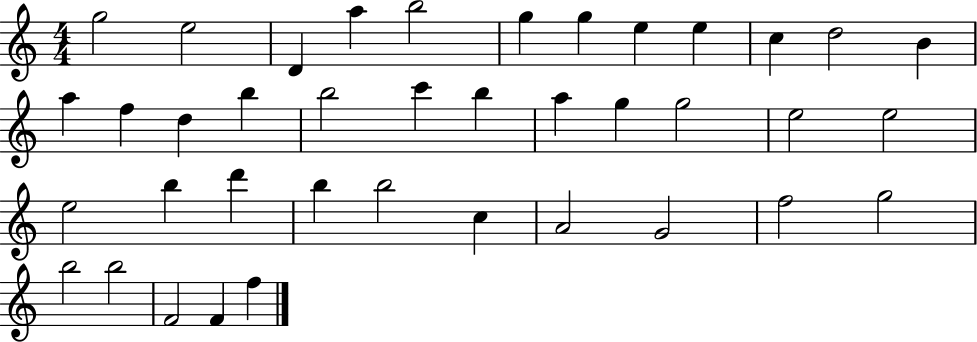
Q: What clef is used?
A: treble